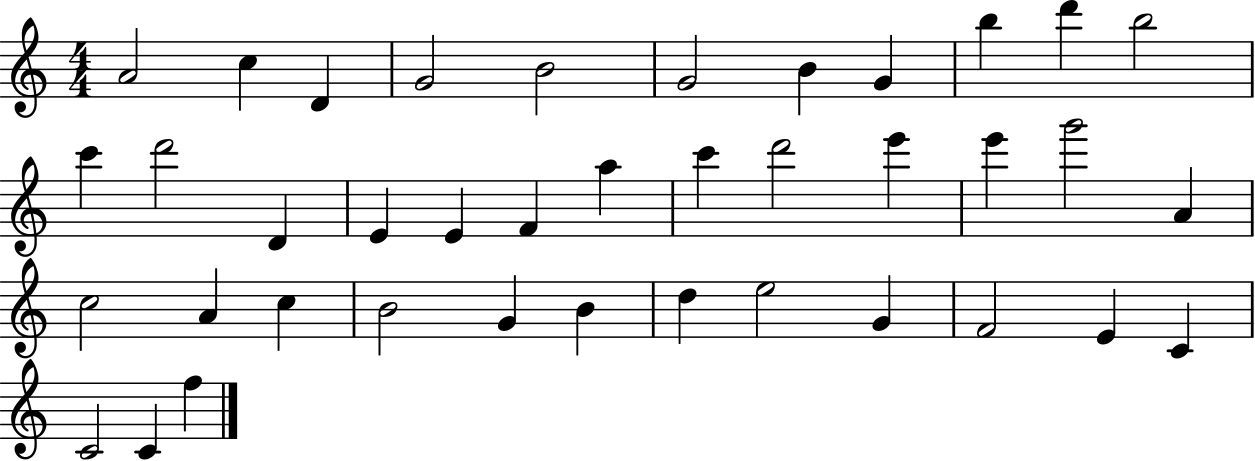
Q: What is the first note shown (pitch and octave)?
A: A4